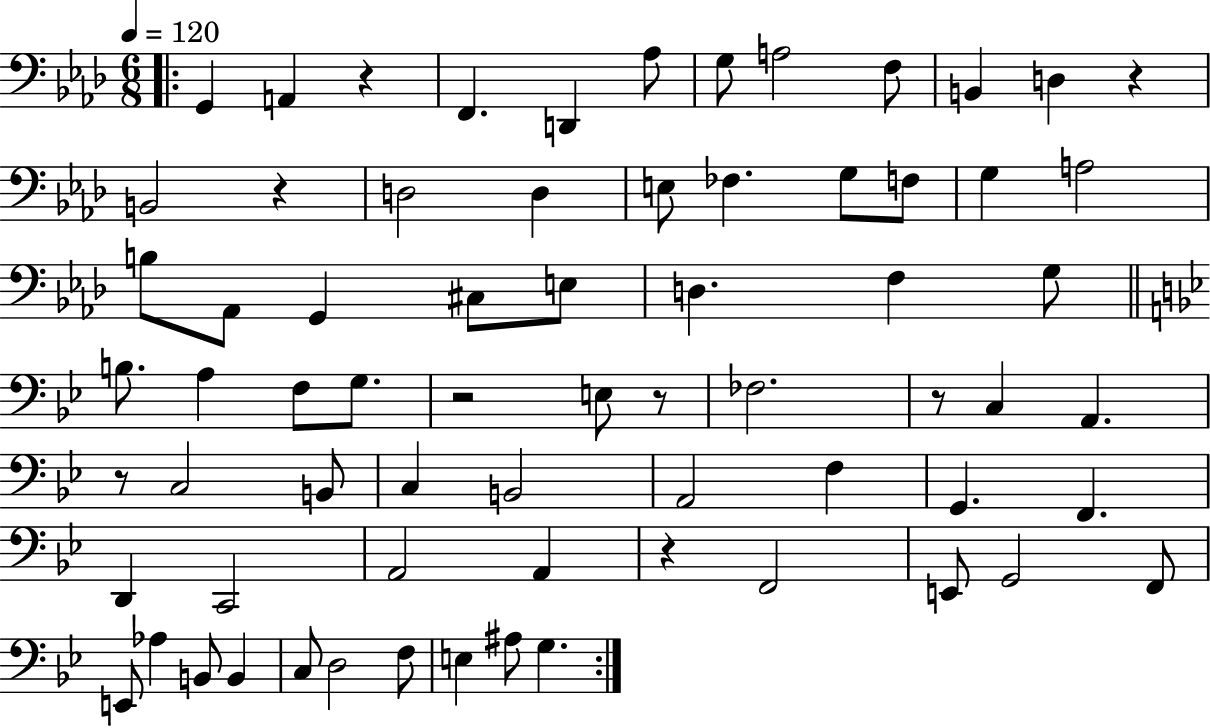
X:1
T:
M:6/8
L:1/8
Q:1/4=120
K:Ab clef=bass
|: G,,2 =A,,2 z2 | F,,3 =D,,2 A, | G, =A,4 F, | =B,,2 =D,2 z2 |
=B,,4 z2 | =D,4 =D,2 | =E, _F,3 G, =F, | G,2 =A,4 |
=B, A,, G,,2 ^C, =E, | =D,3 F,2 G, ||
K:Bb clef=bass
=B,3/2 A,2 F, G,3/2 | z4 =E, z | _F,6 | z C,2 A,,3 |
z C,4 =B,, | C,2 =B,,4 | A,,4 F,2 | G,,3 F,,3 |
D,,2 C,,4 | A,,4 A,,2 | z2 F,,4 | =E,, G,,4 F,, |
=E,, _A,2 =B,, =B,,2 | C, D,4 F, | =E,2 ^A, G,3 :|